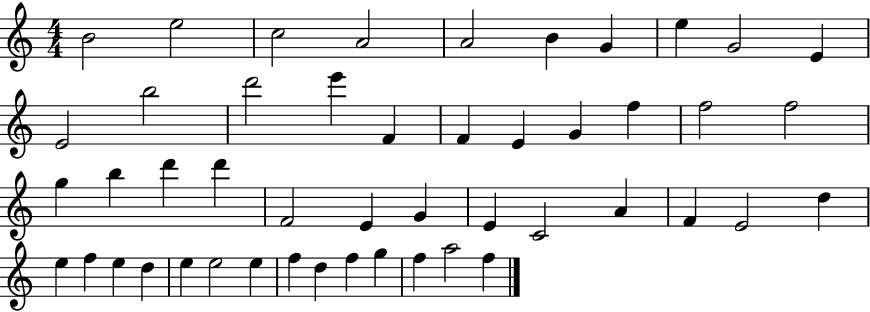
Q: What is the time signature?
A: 4/4